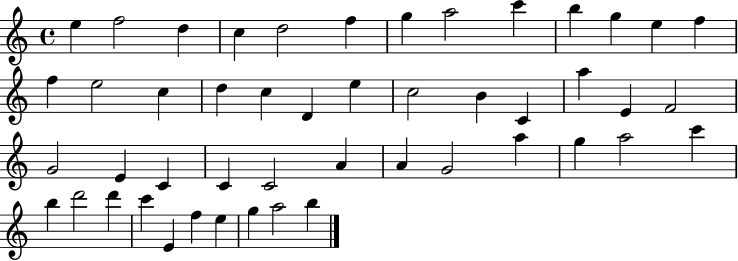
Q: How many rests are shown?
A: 0